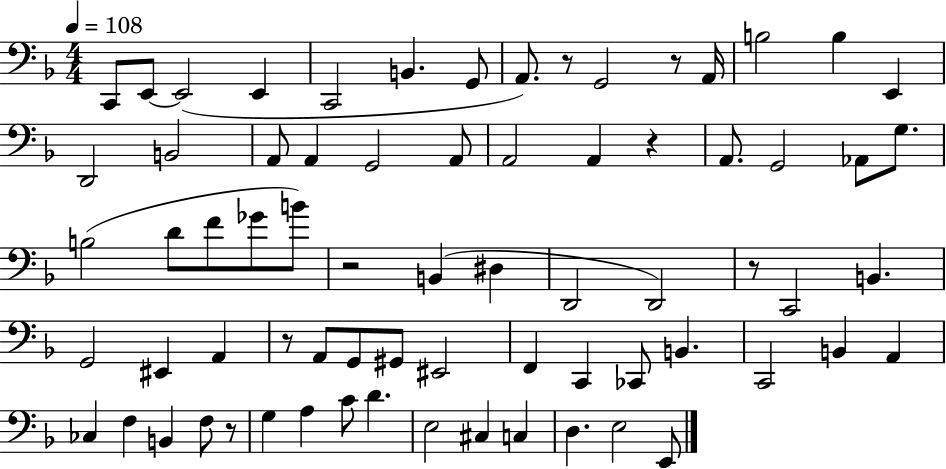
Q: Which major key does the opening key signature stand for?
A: F major